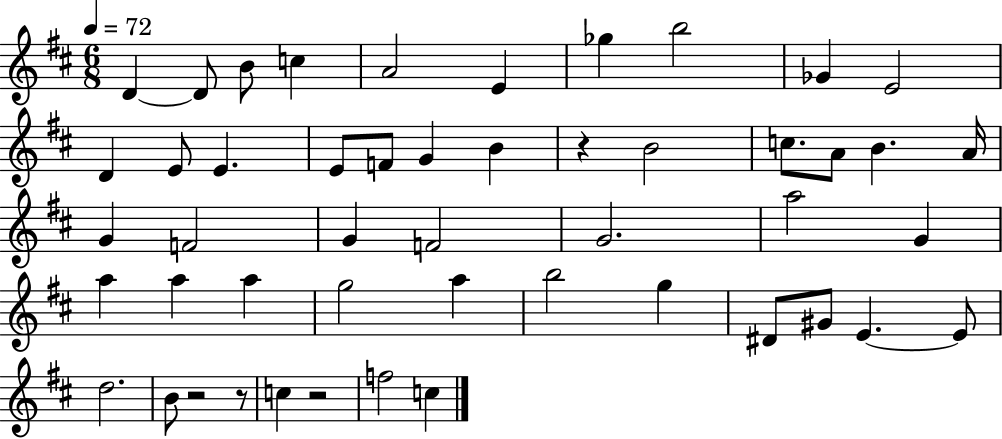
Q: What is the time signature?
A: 6/8